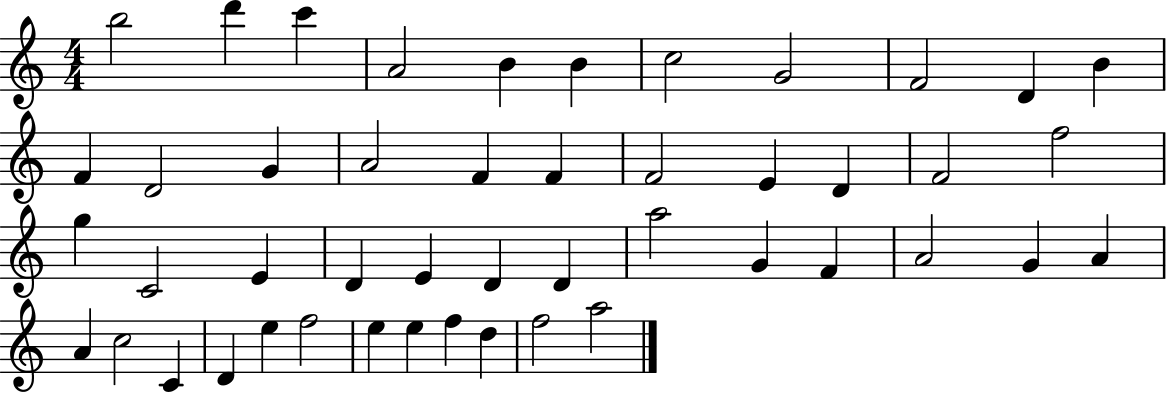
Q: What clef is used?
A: treble